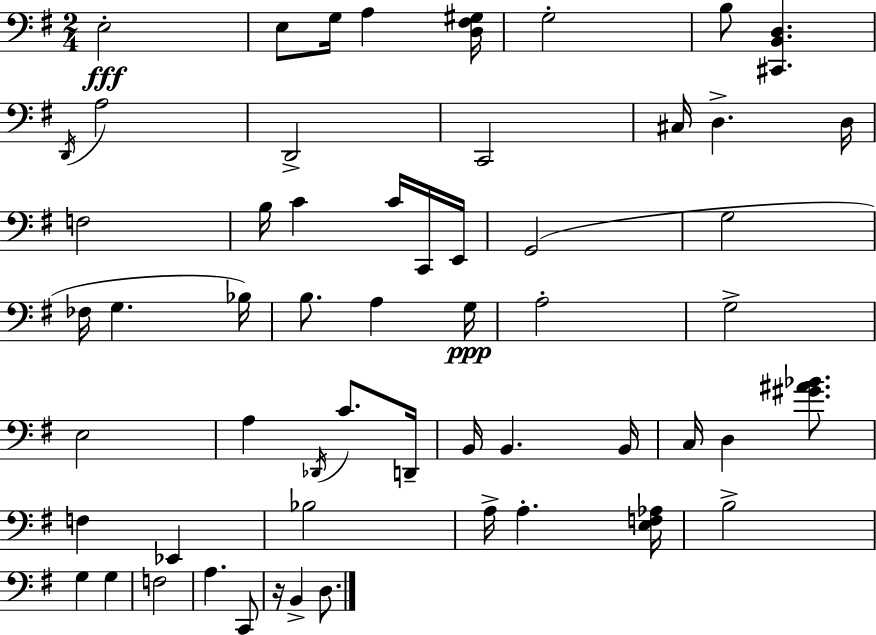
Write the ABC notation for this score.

X:1
T:
M:2/4
L:1/8
K:G clef=bass
!fff!.E,4 | E, G,/2 A,2 [D,F,^G,]/2 | .G,4 | B, [^C,,B,,D,]3 |
{/D,,/2} A,4 | !accent!D,,4 | C,,4 | ^C,/2 !accent!D,3 D,/2 |
=F,4 | B,/2 C2 C/2 C,,/2 E,,/2 | (G,,4 | G,4 |
_F,/2 G,3 _B,/2) | B,3/2 A,2 !ppp!G,/2 | .A,4 | !accent!G,4 |
E,4 | A,2 {/_D,,/2} C3/2 !tenuto!=D,,/2 | B,,/2 B,,3 B,,/2 | C,/2 D,2 [^G^A_B]3/2 |
=F,2 _E,,2 | _B,4 | !accent!A,/2 .A,3 [E,=F,_A,]/2 | !accent!B,4 |
G,2 G,2 | =F,4 | A,3 C,, | z/2 !accent!B,,2 D,3/2 |]